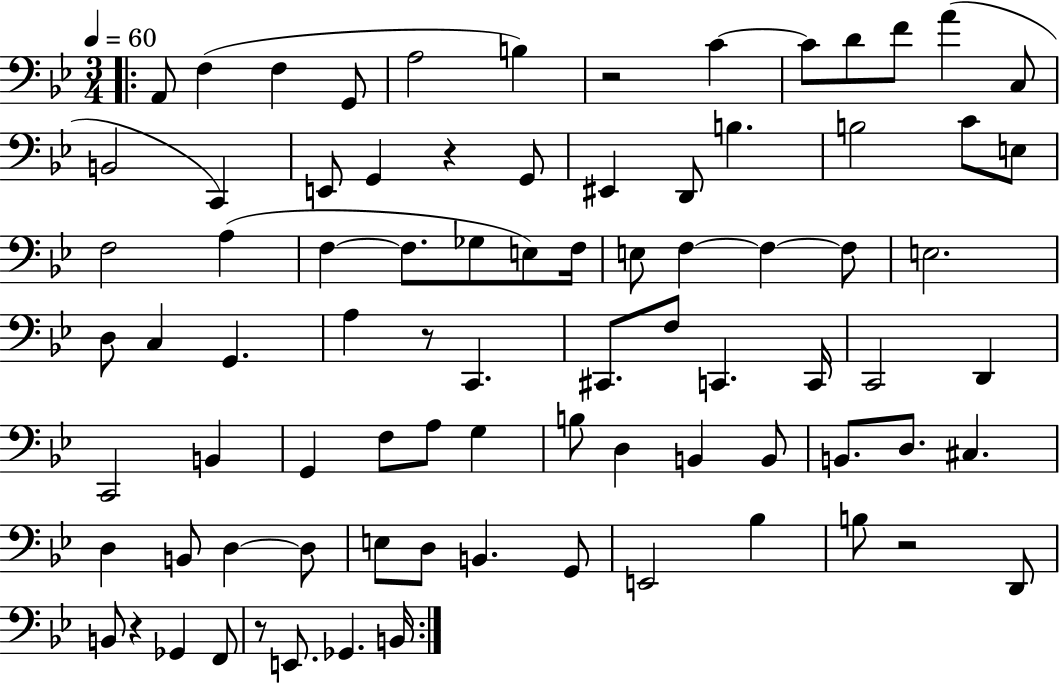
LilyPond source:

{
  \clef bass
  \numericTimeSignature
  \time 3/4
  \key bes \major
  \tempo 4 = 60
  \repeat volta 2 { \bar ".|:" a,8 f4( f4 g,8 | a2 b4) | r2 c'4~ | c'8 d'8 f'8 a'4( c8 | \break b,2 c,4) | e,8 g,4 r4 g,8 | eis,4 d,8 b4. | b2 c'8 e8 | \break f2 a4( | f4~ f8. ges8 e8) f16 | e8 f4~ f4~ f8 | e2. | \break d8 c4 g,4. | a4 r8 c,4. | cis,8. f8 c,4. c,16 | c,2 d,4 | \break c,2 b,4 | g,4 f8 a8 g4 | b8 d4 b,4 b,8 | b,8. d8. cis4. | \break d4 b,8 d4~ d8 | e8 d8 b,4. g,8 | e,2 bes4 | b8 r2 d,8 | \break b,8 r4 ges,4 f,8 | r8 e,8. ges,4. b,16 | }
}